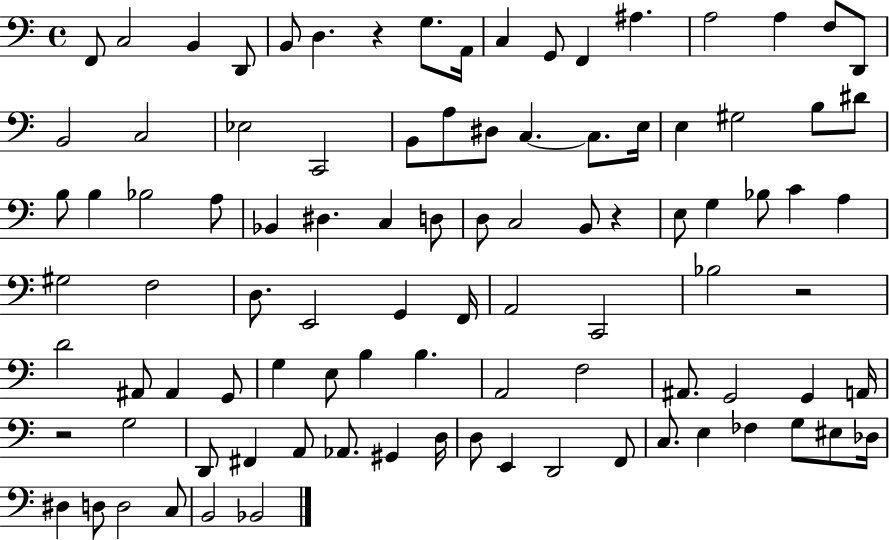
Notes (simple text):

F2/e C3/h B2/q D2/e B2/e D3/q. R/q G3/e. A2/s C3/q G2/e F2/q A#3/q. A3/h A3/q F3/e D2/e B2/h C3/h Eb3/h C2/h B2/e A3/e D#3/e C3/q. C3/e. E3/s E3/q G#3/h B3/e D#4/e B3/e B3/q Bb3/h A3/e Bb2/q D#3/q. C3/q D3/e D3/e C3/h B2/e R/q E3/e G3/q Bb3/e C4/q A3/q G#3/h F3/h D3/e. E2/h G2/q F2/s A2/h C2/h Bb3/h R/h D4/h A#2/e A#2/q G2/e G3/q E3/e B3/q B3/q. A2/h F3/h A#2/e. G2/h G2/q A2/s R/h G3/h D2/e F#2/q A2/e Ab2/e. G#2/q D3/s D3/e E2/q D2/h F2/e C3/e. E3/q Fb3/q G3/e E#3/e Db3/s D#3/q D3/e D3/h C3/e B2/h Bb2/h